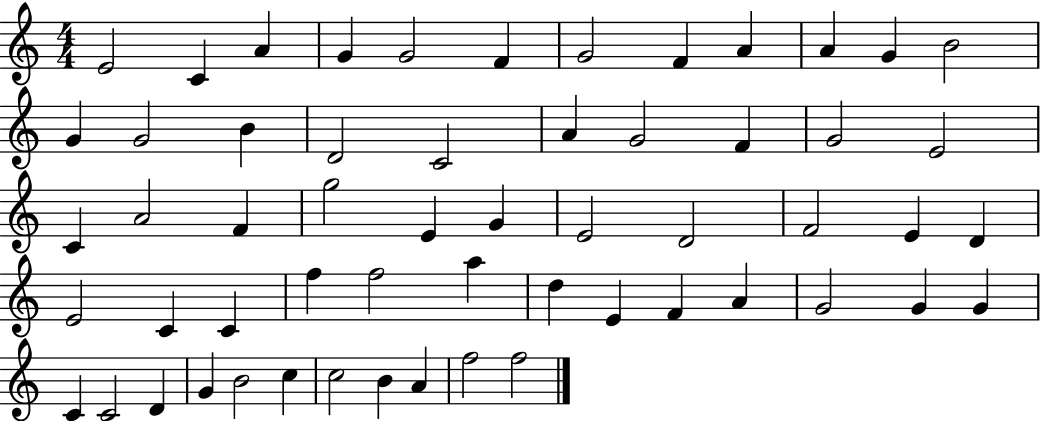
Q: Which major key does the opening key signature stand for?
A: C major